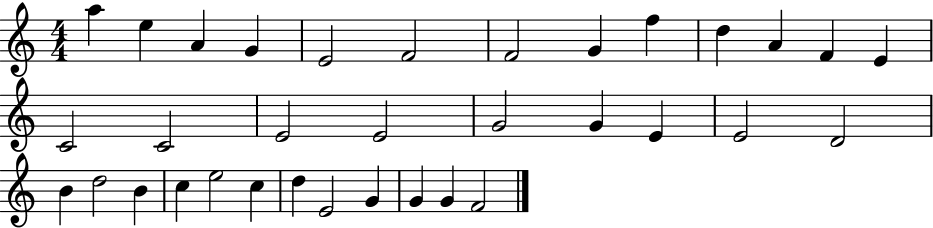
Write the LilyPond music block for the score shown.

{
  \clef treble
  \numericTimeSignature
  \time 4/4
  \key c \major
  a''4 e''4 a'4 g'4 | e'2 f'2 | f'2 g'4 f''4 | d''4 a'4 f'4 e'4 | \break c'2 c'2 | e'2 e'2 | g'2 g'4 e'4 | e'2 d'2 | \break b'4 d''2 b'4 | c''4 e''2 c''4 | d''4 e'2 g'4 | g'4 g'4 f'2 | \break \bar "|."
}